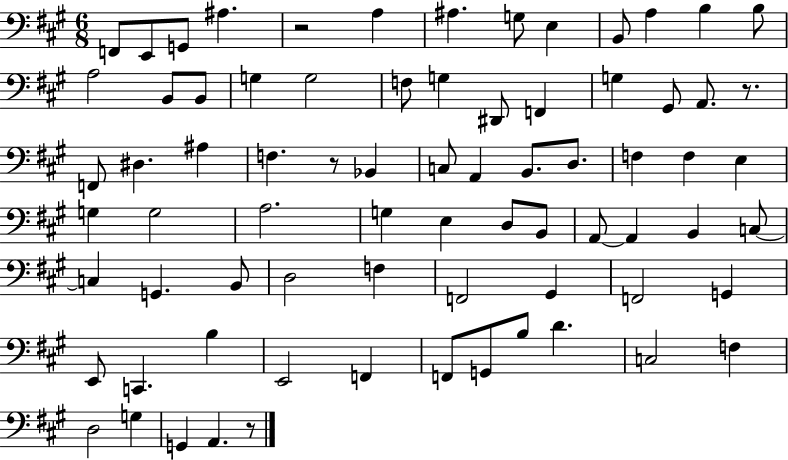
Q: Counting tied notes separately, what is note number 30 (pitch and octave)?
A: C3